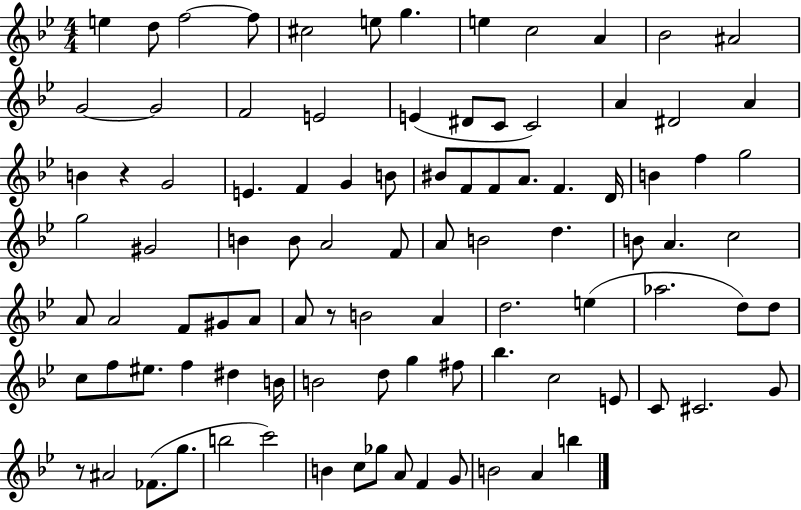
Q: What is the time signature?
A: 4/4